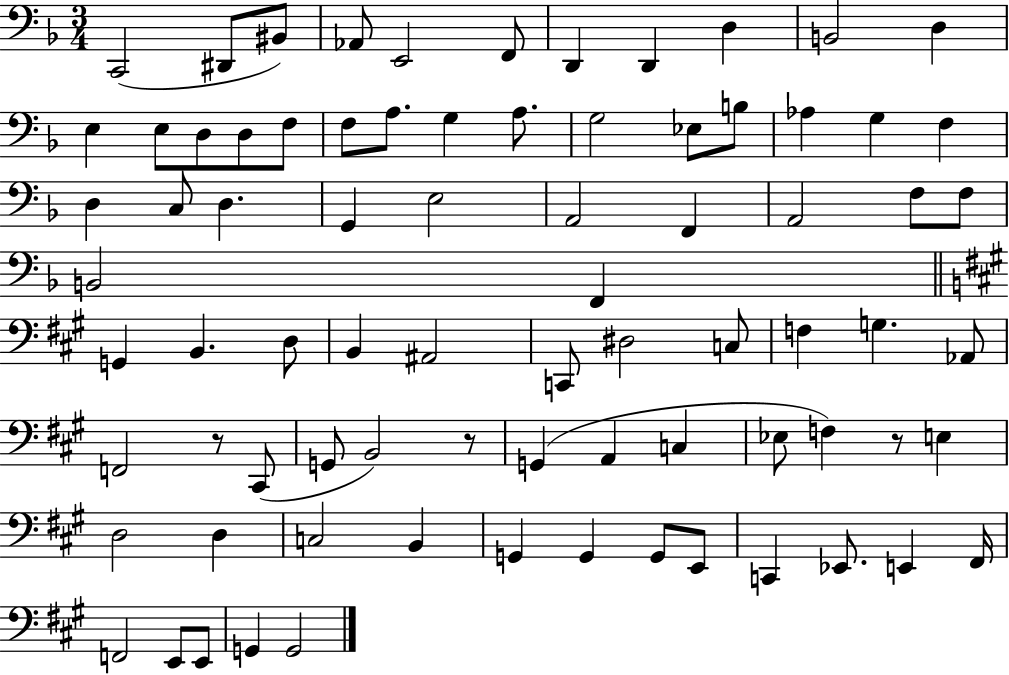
X:1
T:
M:3/4
L:1/8
K:F clef=bass
(C,,4 ^D,, ^B,,) | _A,, E,,4 F,, | D,,2 D,,2 D,2 | =B,,4 D,2 |
E,2 E, D, D, F, | F, A,3/2 G,2 A,3/2 | G,4 _E, =B, | _A,2 G,2 F,2 |
D,2 C, D,3 | G,,2 E,4 | A,,4 F,,2 | A,,4 F, F, |
=B,,4 F,,2 ||
K:A clef=bass
=G,,2 B,,3 D, | B,,2 ^A,,4 | =C,, ^D,4 =C, | =F,2 =G,3 _A,, |
=F,,4 z (C,, | =G,, B,,4) z | (=G,,2 A,,2 =C,2 | _E, =F,2) z =E,2 |
D,4 D,2 | =C,4 B,,2 | =G,,2 =G,,2 =G,, E,, | =C,,2 _E,,3/2 =E,,2 F,,/2 |
=F,,4 E,, E,, | =G,,2 =G,,4 |]